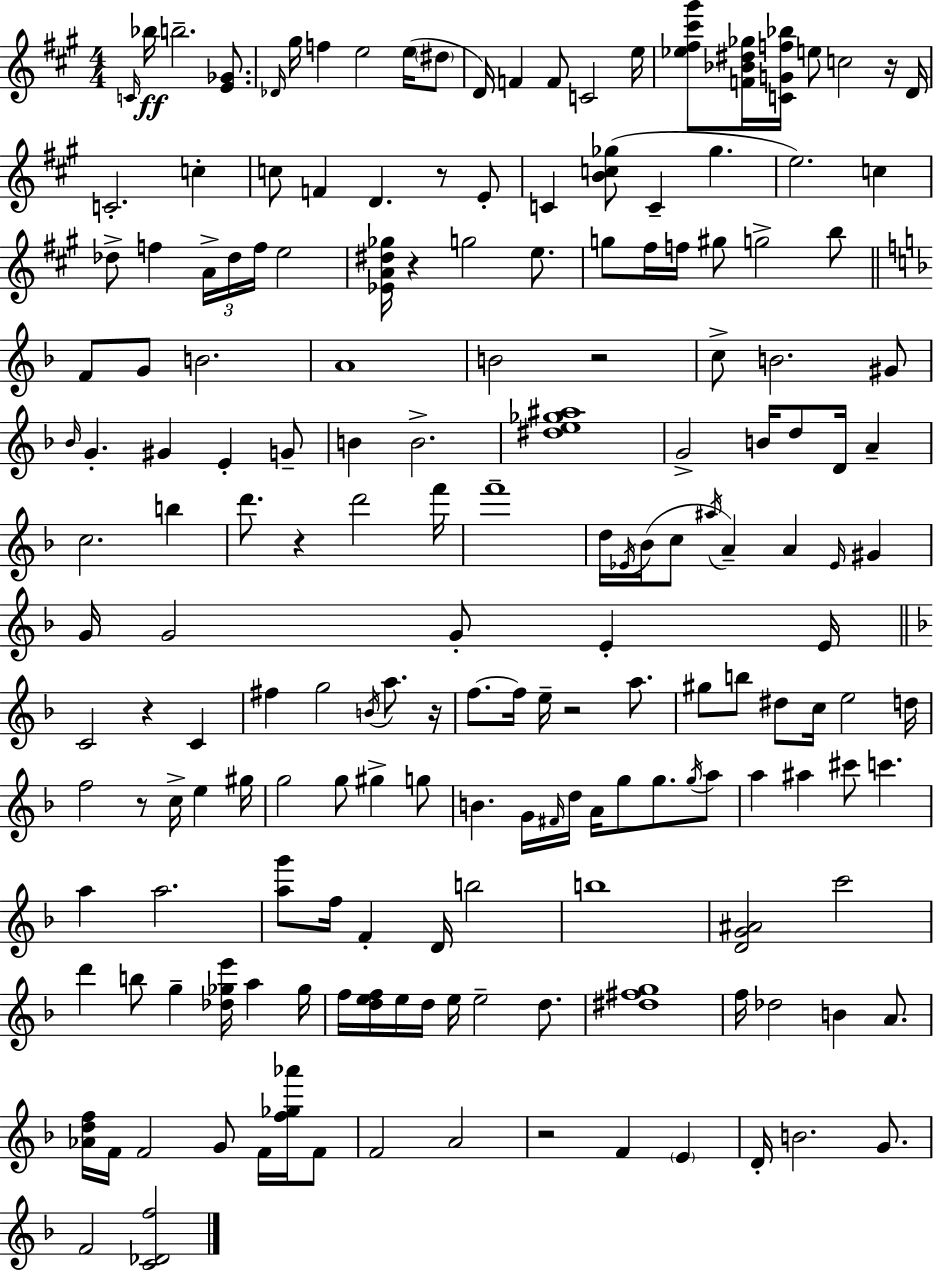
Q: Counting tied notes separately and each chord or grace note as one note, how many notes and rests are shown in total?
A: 180